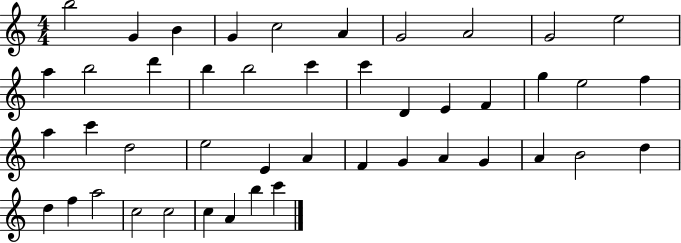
X:1
T:
M:4/4
L:1/8
K:C
b4 G2 B2 | G2 c4 A2 | G4 A4 | G4 e4 |
a2 b4 d'2 | b2 b4 c'2 | c'2 D2 E2 F2 | g2 e4 f2 |
a2 c'2 d4 | e4 E2 A2 | F2 G2 A2 G2 | A2 B4 d2 |
d2 f2 a4 | c4 c4 | c2 A2 b2 c'2 |]